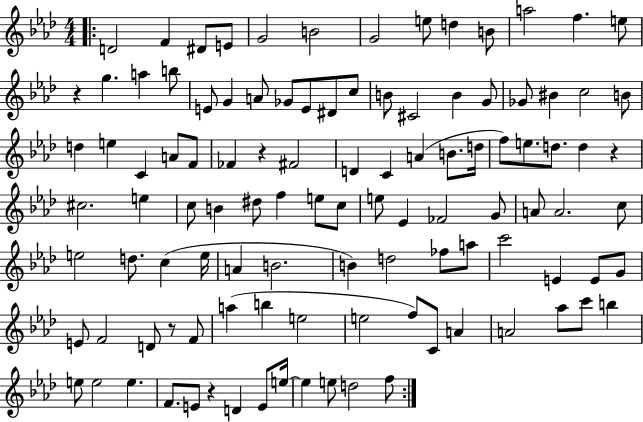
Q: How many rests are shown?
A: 5